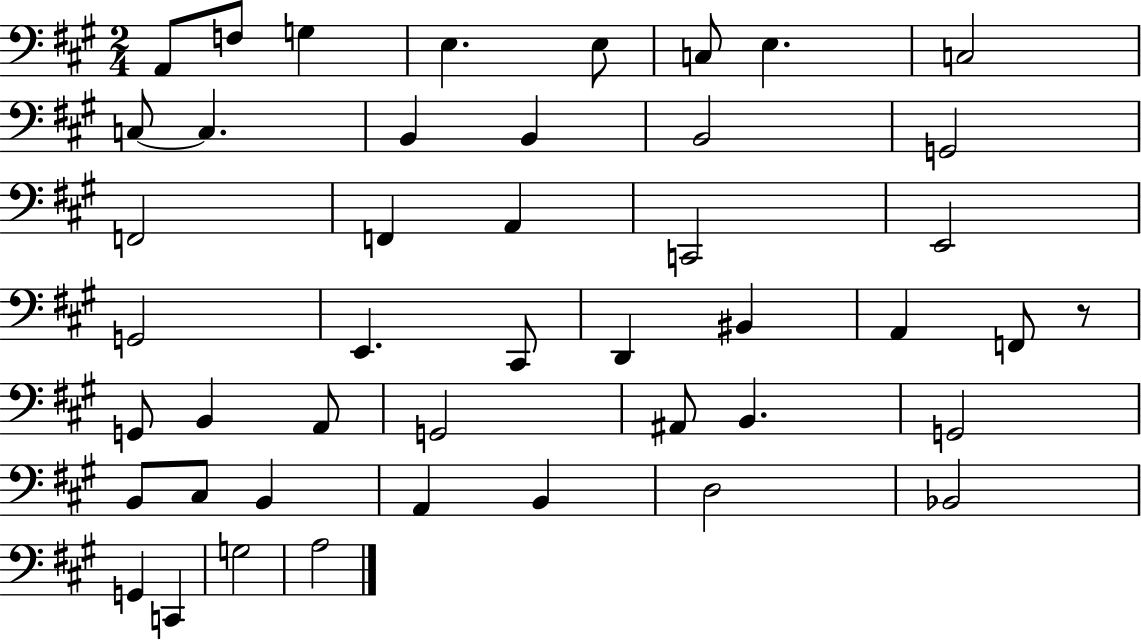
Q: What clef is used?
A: bass